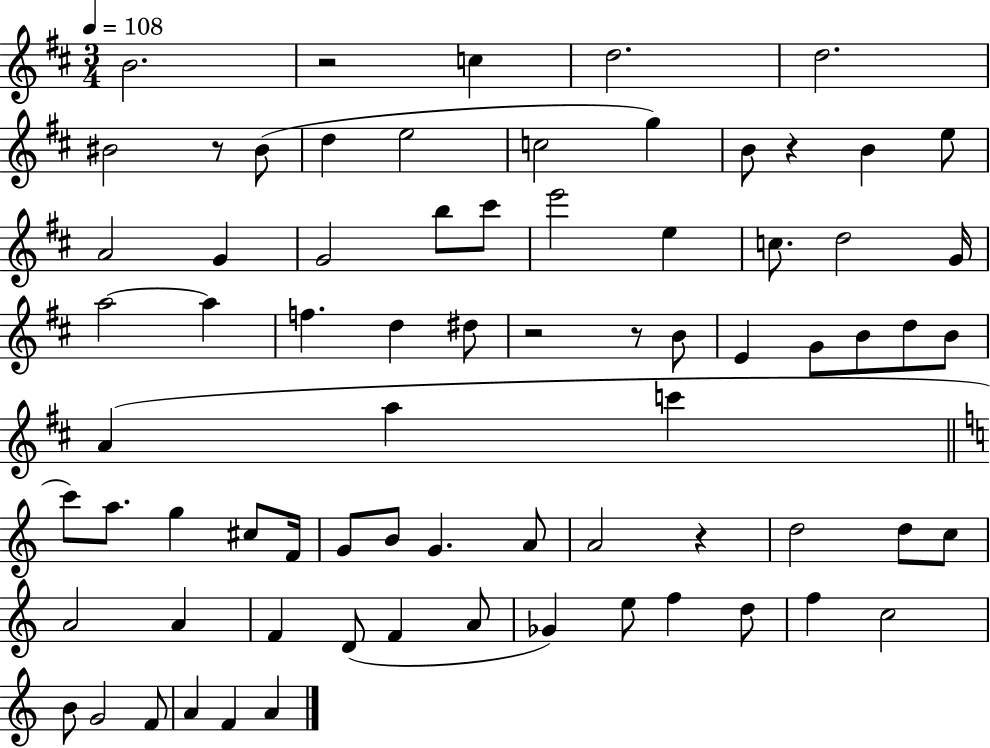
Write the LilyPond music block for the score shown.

{
  \clef treble
  \numericTimeSignature
  \time 3/4
  \key d \major
  \tempo 4 = 108
  b'2. | r2 c''4 | d''2. | d''2. | \break bis'2 r8 bis'8( | d''4 e''2 | c''2 g''4) | b'8 r4 b'4 e''8 | \break a'2 g'4 | g'2 b''8 cis'''8 | e'''2 e''4 | c''8. d''2 g'16 | \break a''2~ a''4 | f''4. d''4 dis''8 | r2 r8 b'8 | e'4 g'8 b'8 d''8 b'8 | \break a'4( a''4 c'''4 | \bar "||" \break \key a \minor c'''8) a''8. g''4 cis''8 f'16 | g'8 b'8 g'4. a'8 | a'2 r4 | d''2 d''8 c''8 | \break a'2 a'4 | f'4 d'8( f'4 a'8 | ges'4) e''8 f''4 d''8 | f''4 c''2 | \break b'8 g'2 f'8 | a'4 f'4 a'4 | \bar "|."
}